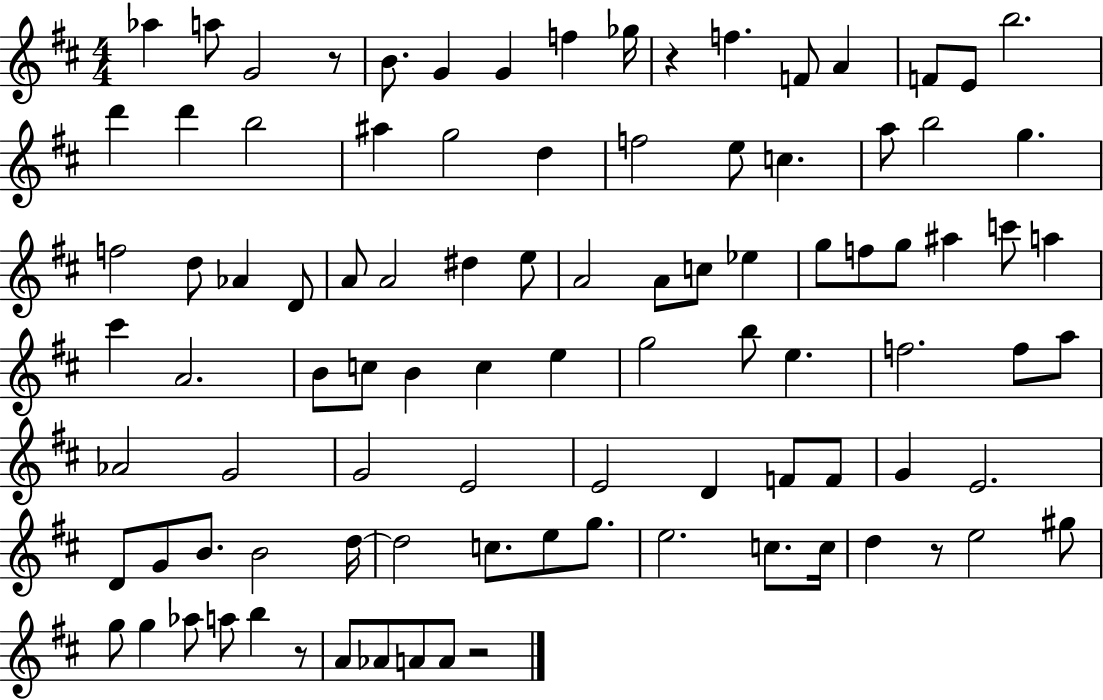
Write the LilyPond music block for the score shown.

{
  \clef treble
  \numericTimeSignature
  \time 4/4
  \key d \major
  aes''4 a''8 g'2 r8 | b'8. g'4 g'4 f''4 ges''16 | r4 f''4. f'8 a'4 | f'8 e'8 b''2. | \break d'''4 d'''4 b''2 | ais''4 g''2 d''4 | f''2 e''8 c''4. | a''8 b''2 g''4. | \break f''2 d''8 aes'4 d'8 | a'8 a'2 dis''4 e''8 | a'2 a'8 c''8 ees''4 | g''8 f''8 g''8 ais''4 c'''8 a''4 | \break cis'''4 a'2. | b'8 c''8 b'4 c''4 e''4 | g''2 b''8 e''4. | f''2. f''8 a''8 | \break aes'2 g'2 | g'2 e'2 | e'2 d'4 f'8 f'8 | g'4 e'2. | \break d'8 g'8 b'8. b'2 d''16~ | d''2 c''8. e''8 g''8. | e''2. c''8. c''16 | d''4 r8 e''2 gis''8 | \break g''8 g''4 aes''8 a''8 b''4 r8 | a'8 aes'8 a'8 a'8 r2 | \bar "|."
}